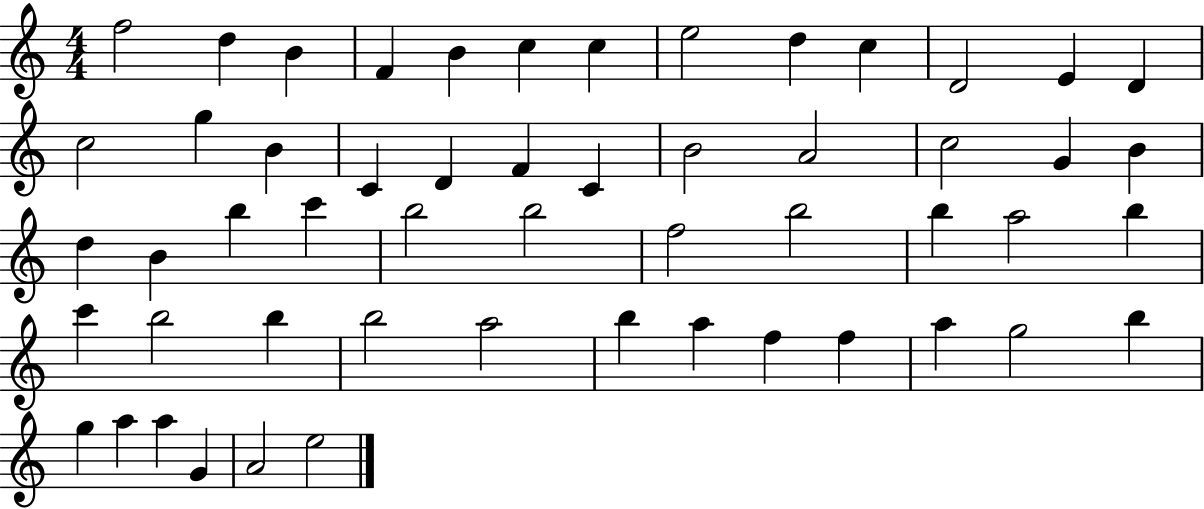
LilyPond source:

{
  \clef treble
  \numericTimeSignature
  \time 4/4
  \key c \major
  f''2 d''4 b'4 | f'4 b'4 c''4 c''4 | e''2 d''4 c''4 | d'2 e'4 d'4 | \break c''2 g''4 b'4 | c'4 d'4 f'4 c'4 | b'2 a'2 | c''2 g'4 b'4 | \break d''4 b'4 b''4 c'''4 | b''2 b''2 | f''2 b''2 | b''4 a''2 b''4 | \break c'''4 b''2 b''4 | b''2 a''2 | b''4 a''4 f''4 f''4 | a''4 g''2 b''4 | \break g''4 a''4 a''4 g'4 | a'2 e''2 | \bar "|."
}